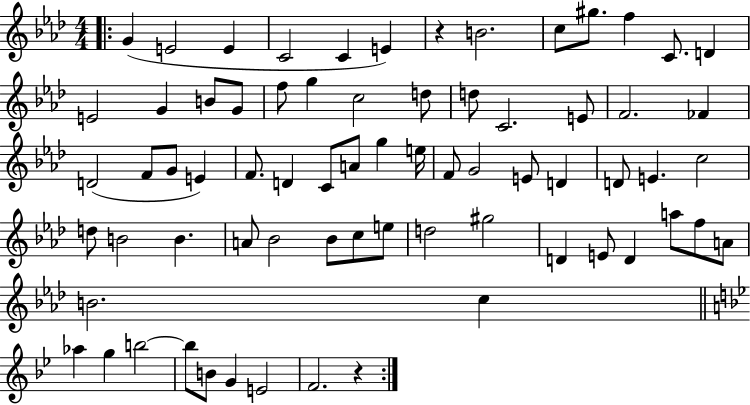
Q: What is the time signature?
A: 4/4